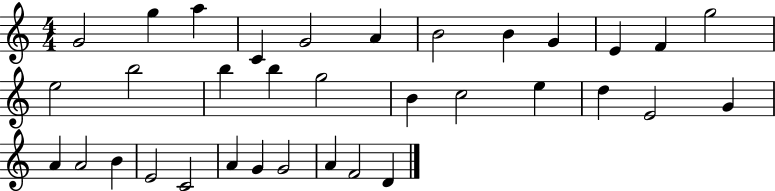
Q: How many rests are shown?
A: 0